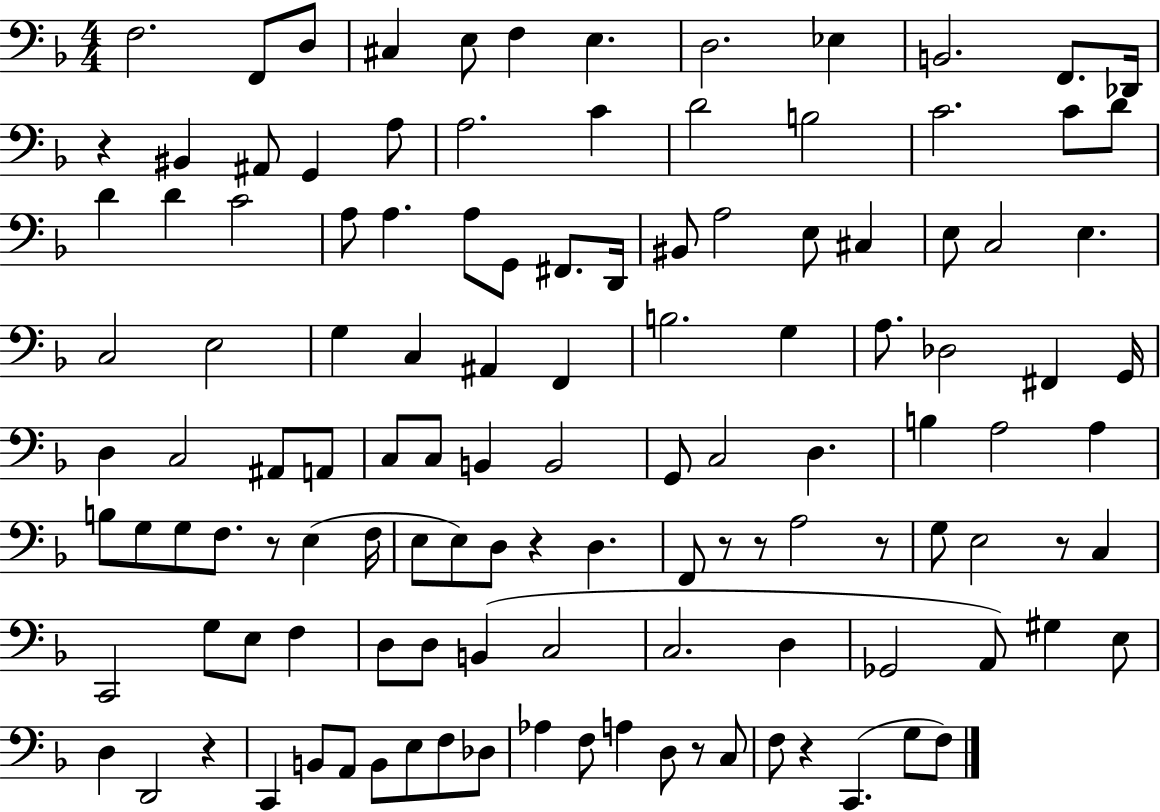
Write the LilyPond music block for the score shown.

{
  \clef bass
  \numericTimeSignature
  \time 4/4
  \key f \major
  f2. f,8 d8 | cis4 e8 f4 e4. | d2. ees4 | b,2. f,8. des,16 | \break r4 bis,4 ais,8 g,4 a8 | a2. c'4 | d'2 b2 | c'2. c'8 d'8 | \break d'4 d'4 c'2 | a8 a4. a8 g,8 fis,8. d,16 | bis,8 a2 e8 cis4 | e8 c2 e4. | \break c2 e2 | g4 c4 ais,4 f,4 | b2. g4 | a8. des2 fis,4 g,16 | \break d4 c2 ais,8 a,8 | c8 c8 b,4 b,2 | g,8 c2 d4. | b4 a2 a4 | \break b8 g8 g8 f8. r8 e4( f16 | e8 e8) d8 r4 d4. | f,8 r8 r8 a2 r8 | g8 e2 r8 c4 | \break c,2 g8 e8 f4 | d8 d8 b,4( c2 | c2. d4 | ges,2 a,8) gis4 e8 | \break d4 d,2 r4 | c,4 b,8 a,8 b,8 e8 f8 des8 | aes4 f8 a4 d8 r8 c8 | f8 r4 c,4.( g8 f8) | \break \bar "|."
}